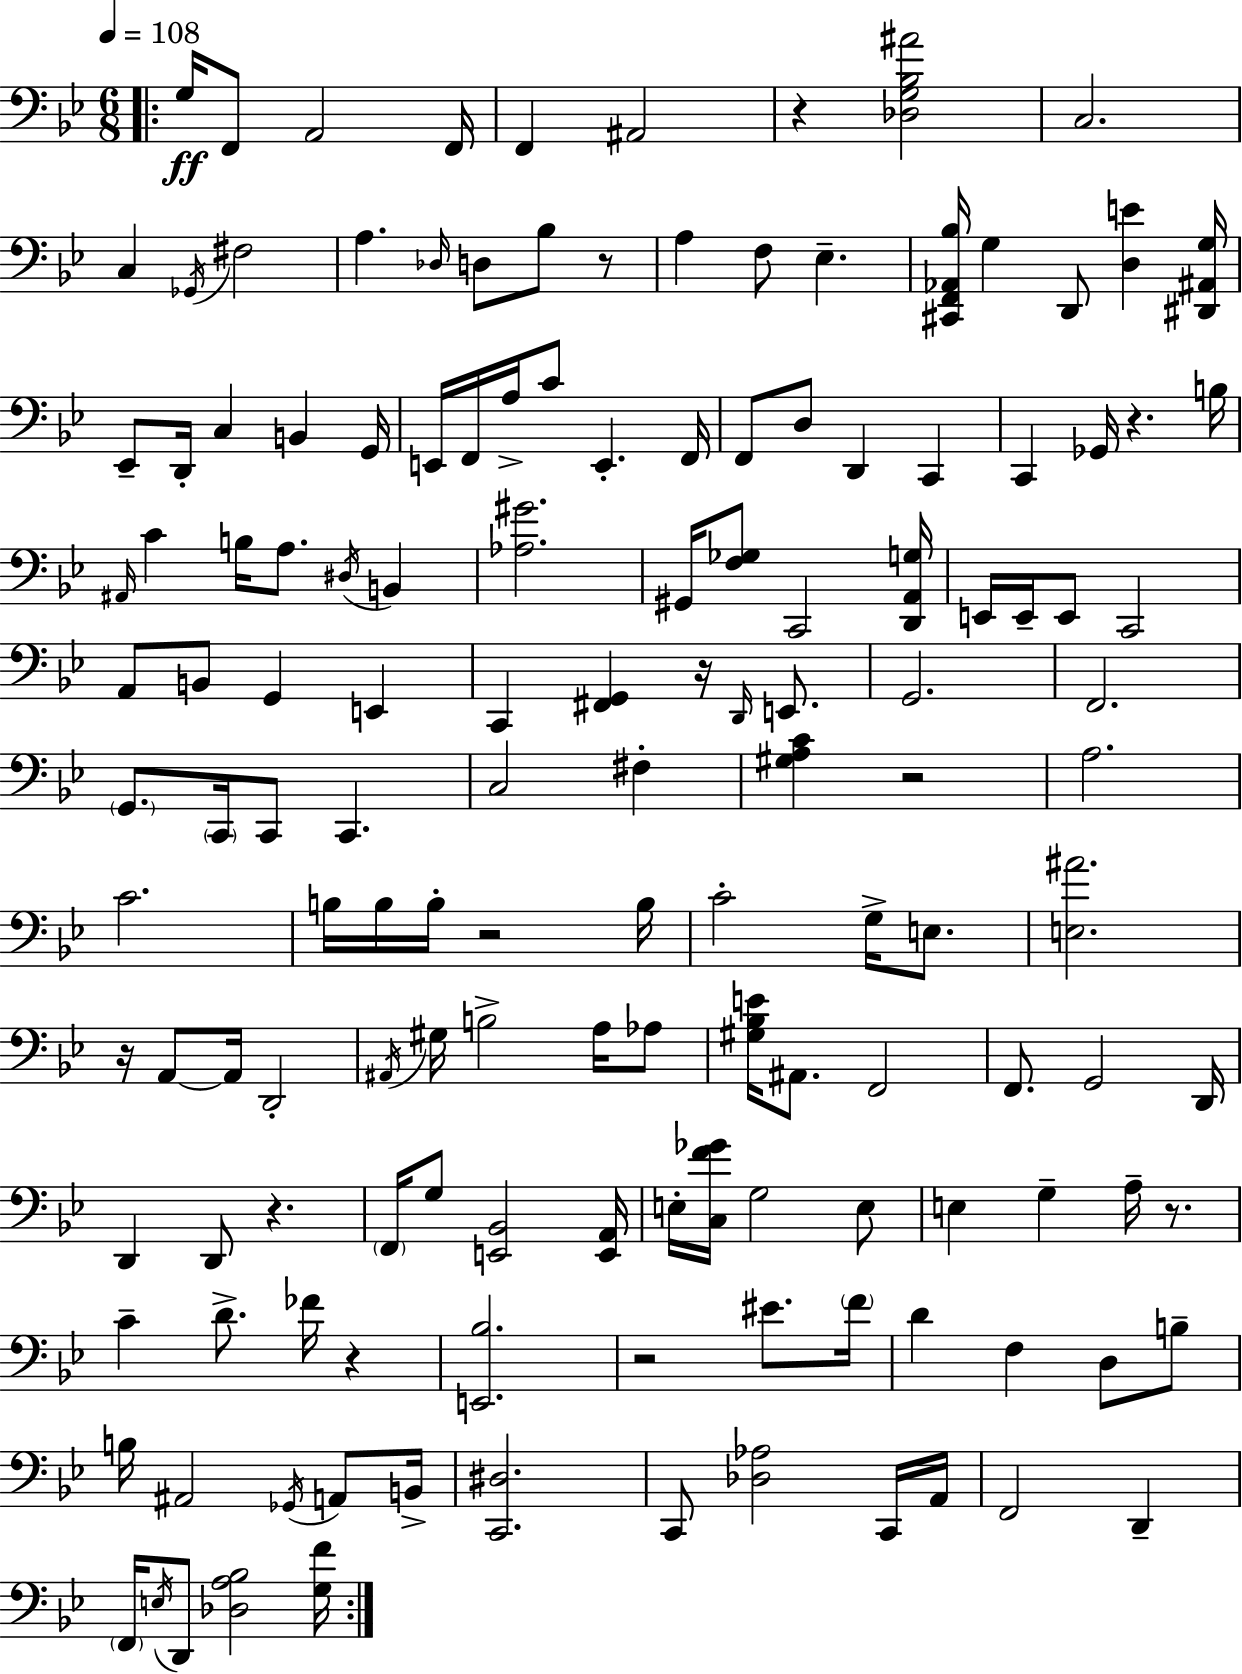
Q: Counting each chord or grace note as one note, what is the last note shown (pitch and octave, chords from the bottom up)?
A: [G3,F4]